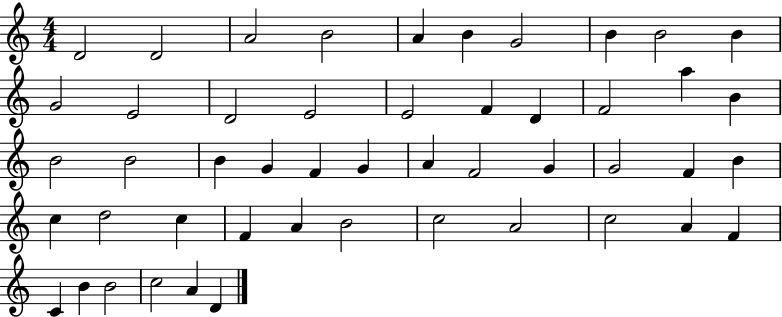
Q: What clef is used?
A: treble